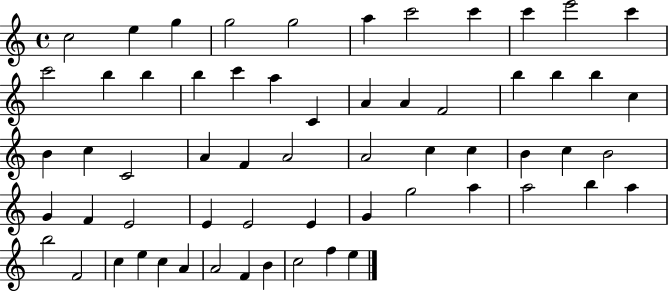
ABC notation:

X:1
T:
M:C
L:1/8
K:C
c4 e2 g2 | g4 g4 | a2 c'4 c'2 | c'2 e'4 c'2 |
c'4 b2 b2 | b2 c'2 a2 C2 | A2 A2 F4 | b2 b2 b2 c2 |
B2 c2 C4 | A2 F2 A4 | A4 c2 c2 | B2 c2 B4 |
G2 F2 E4 | E2 E4 E2 | G2 g4 a2 | a4 b2 a2 |
b4 F4 | c2 e2 c2 A2 | A4 F2 B2 | c4 f2 e2 |]